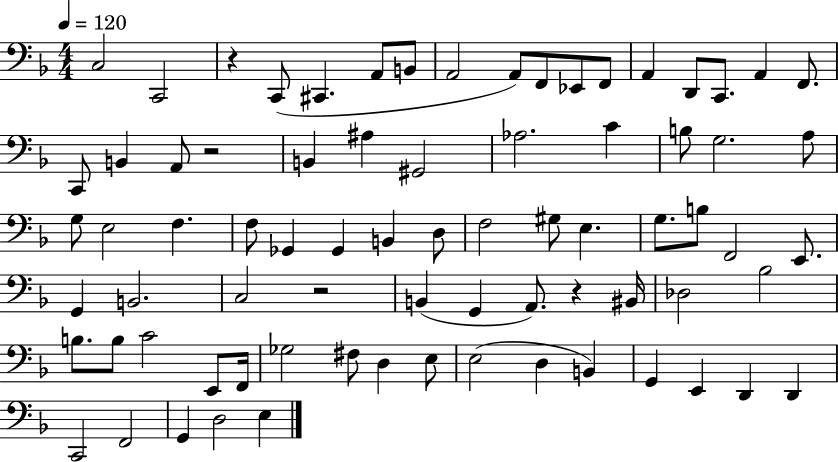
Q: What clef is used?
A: bass